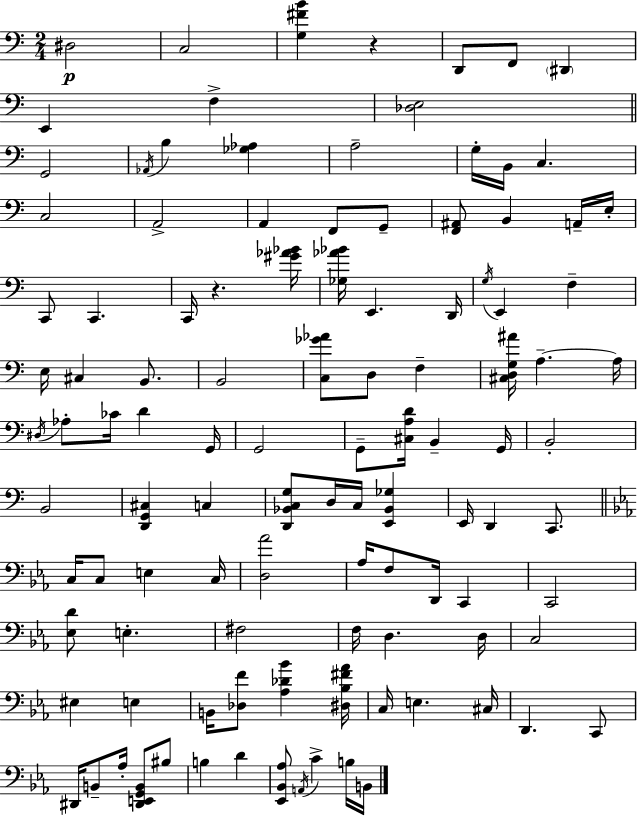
{
  \clef bass
  \numericTimeSignature
  \time 2/4
  \key c \major
  dis2\p | c2 | <g fis' b'>4 r4 | d,8 f,8 \parenthesize dis,4 | \break e,4 f4-> | <des e>2 | \bar "||" \break \key c \major g,2 | \acciaccatura { aes,16 } b4 <ges aes>4 | a2-- | g16-. b,16 c4. | \break c2 | a,2-> | a,4 f,8 g,8-- | <f, ais,>8 b,4 a,16-- e16-. | \break c,8 c,4. | c,16 r4. <gis' aes' bes'>16 | <ges aes' bes'>16 e,4. d,16 | \acciaccatura { g16 } e,4 f4-- | \break e16 cis4 b,8. | b,2 | <c ges' aes'>8 d8 f4-- | <cis d g ais'>16 a4.--~ a16 | \break \acciaccatura { dis16 } aes8-. ces'16 d'4 g,16 | g,2 | g,8-- <cis a d'>16 b,4-- g,16 | b,2-. | \break b,2 | <d, g, cis>4 c4 | <d, bes, c g>8 d16 c16 <e, bes, ges>4 | e,16 d,4 c,8. | \break \bar "||" \break \key ees \major c16 c8 e4 c16 | <d aes'>2 | aes16 f8 d,16 c,4 | c,2 | \break <ees d'>8 e4.-. | fis2 | f16 d4. d16 | c2 | \break eis4 e4 | b,16 <des f'>8 <aes des' bes'>4 <dis bes fis' aes'>16 | c16 e4. cis16 | d,4. c,8 | \break dis,16 b,8-- aes16-. <dis, e, g, b,>8 bis8 | b4 d'4 | <ees, bes, aes>8 \acciaccatura { a,16 } c'4-> b16 b,16 | \bar "|."
}